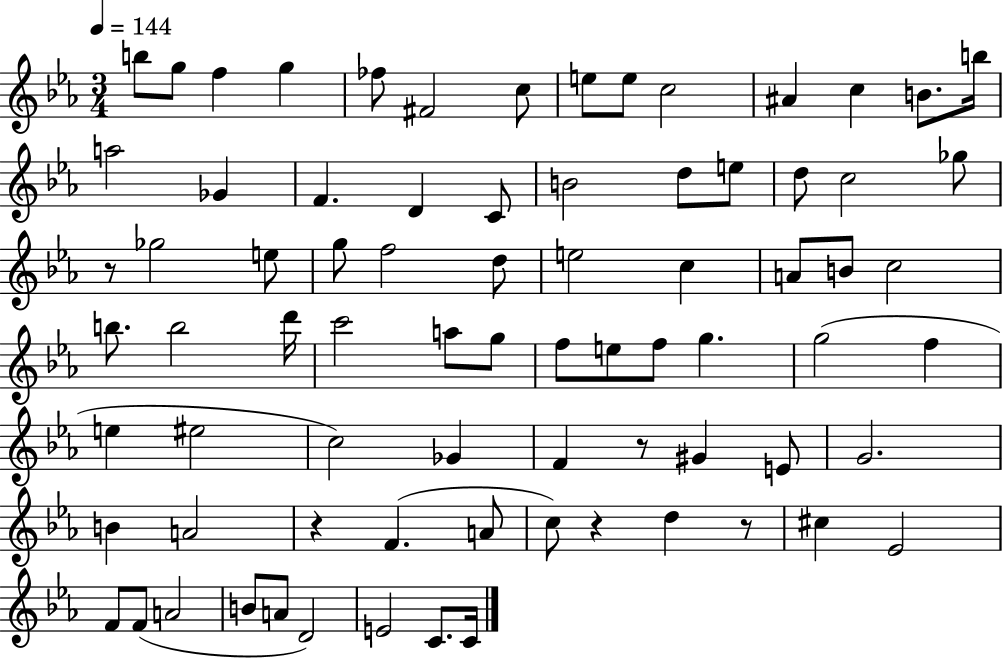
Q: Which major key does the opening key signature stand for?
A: Eb major